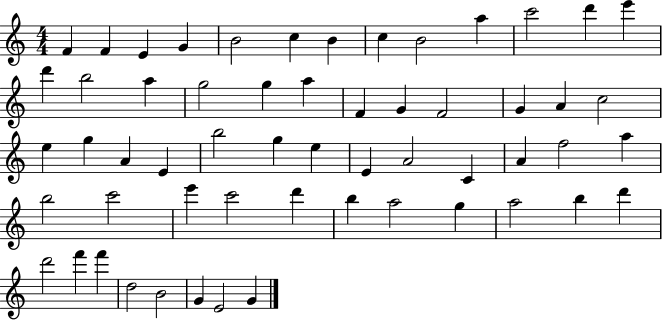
F4/q F4/q E4/q G4/q B4/h C5/q B4/q C5/q B4/h A5/q C6/h D6/q E6/q D6/q B5/h A5/q G5/h G5/q A5/q F4/q G4/q F4/h G4/q A4/q C5/h E5/q G5/q A4/q E4/q B5/h G5/q E5/q E4/q A4/h C4/q A4/q F5/h A5/q B5/h C6/h E6/q C6/h D6/q B5/q A5/h G5/q A5/h B5/q D6/q D6/h F6/q F6/q D5/h B4/h G4/q E4/h G4/q